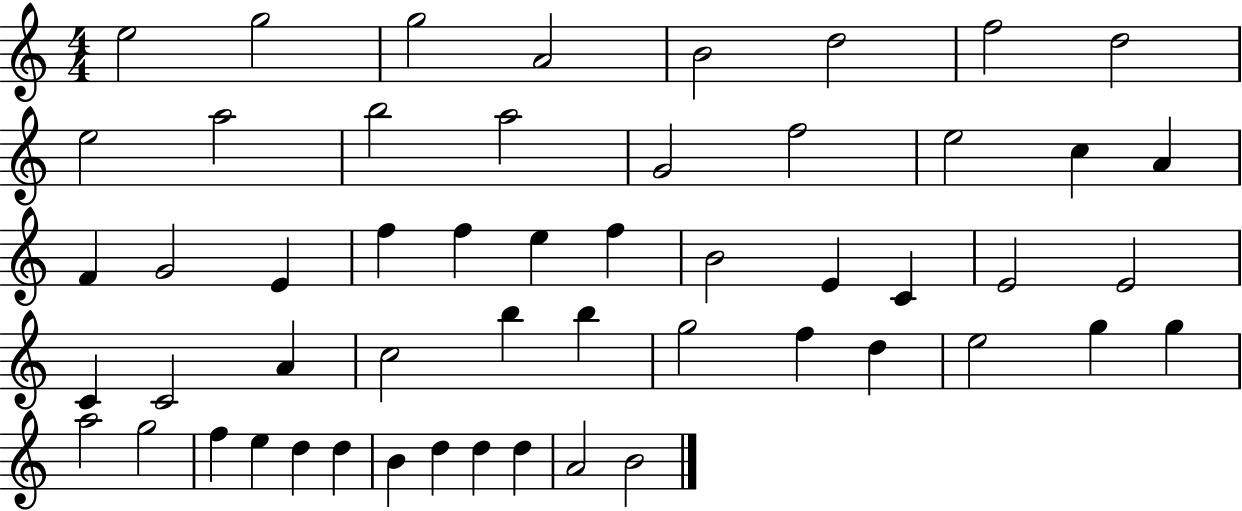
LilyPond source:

{
  \clef treble
  \numericTimeSignature
  \time 4/4
  \key c \major
  e''2 g''2 | g''2 a'2 | b'2 d''2 | f''2 d''2 | \break e''2 a''2 | b''2 a''2 | g'2 f''2 | e''2 c''4 a'4 | \break f'4 g'2 e'4 | f''4 f''4 e''4 f''4 | b'2 e'4 c'4 | e'2 e'2 | \break c'4 c'2 a'4 | c''2 b''4 b''4 | g''2 f''4 d''4 | e''2 g''4 g''4 | \break a''2 g''2 | f''4 e''4 d''4 d''4 | b'4 d''4 d''4 d''4 | a'2 b'2 | \break \bar "|."
}